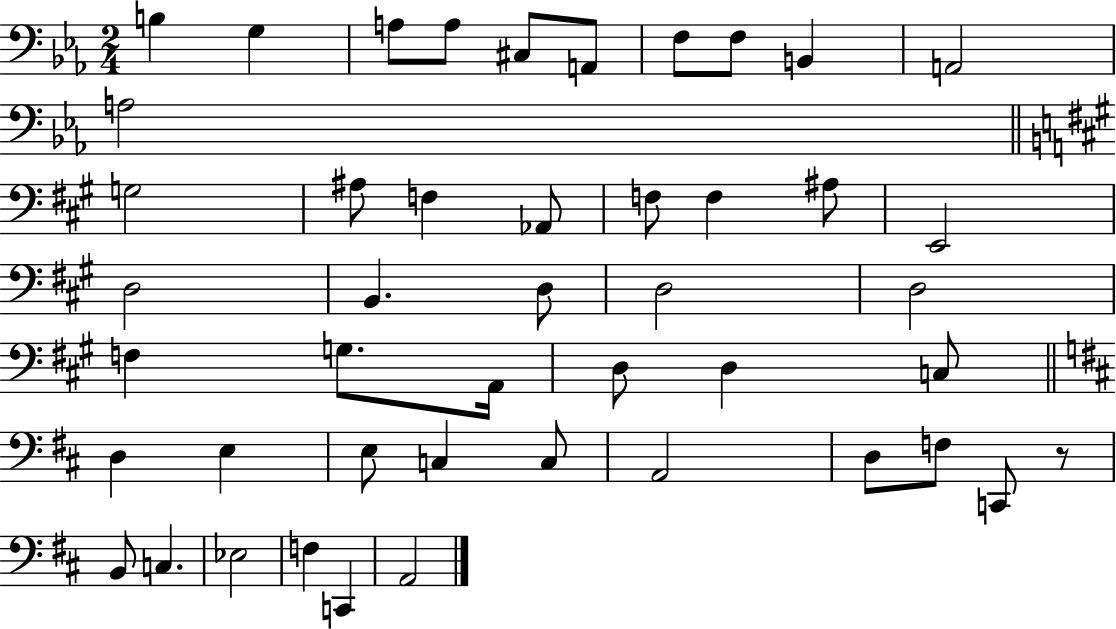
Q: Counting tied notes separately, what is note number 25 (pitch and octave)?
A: F3